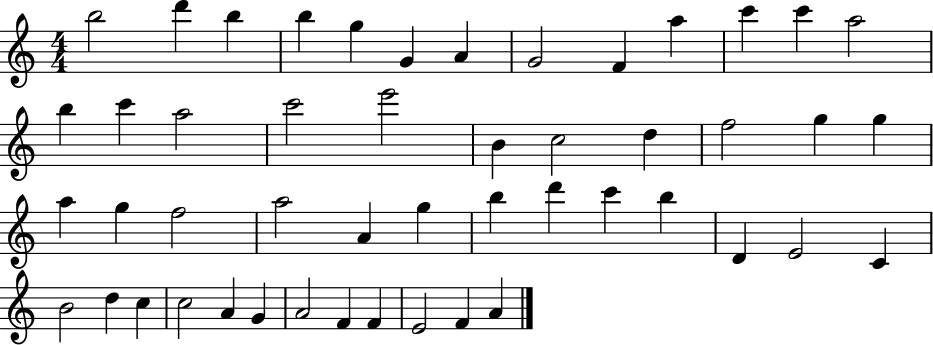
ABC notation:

X:1
T:
M:4/4
L:1/8
K:C
b4 d'2 b2 | b2 g2 G2 A2 | G4 F2 a2 | c'2 c'2 a4 |
b2 c'2 a4 | c'4 e'4 | B2 c4 d2 | f4 g2 g2 |
a2 g2 f4 | a4 A2 g2 | b2 d'2 c'2 b2 | D2 E4 C2 |
B4 d2 c2 | c4 A2 G2 | A4 F2 F2 | E4 F2 A2 |]